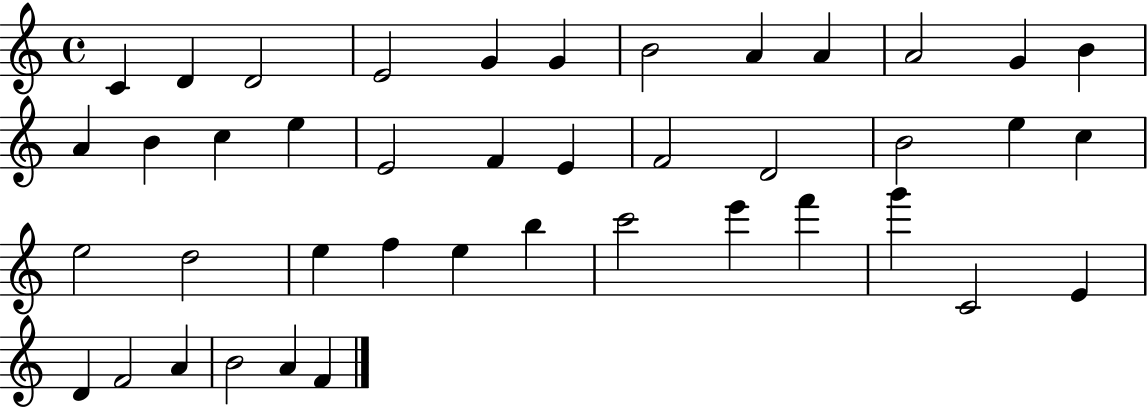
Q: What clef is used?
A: treble